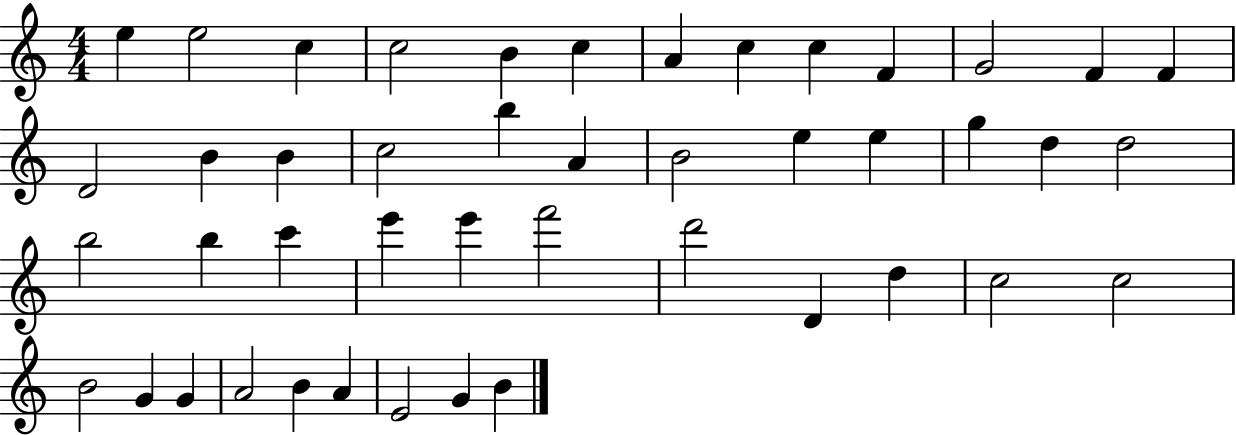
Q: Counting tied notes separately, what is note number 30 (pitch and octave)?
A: E6